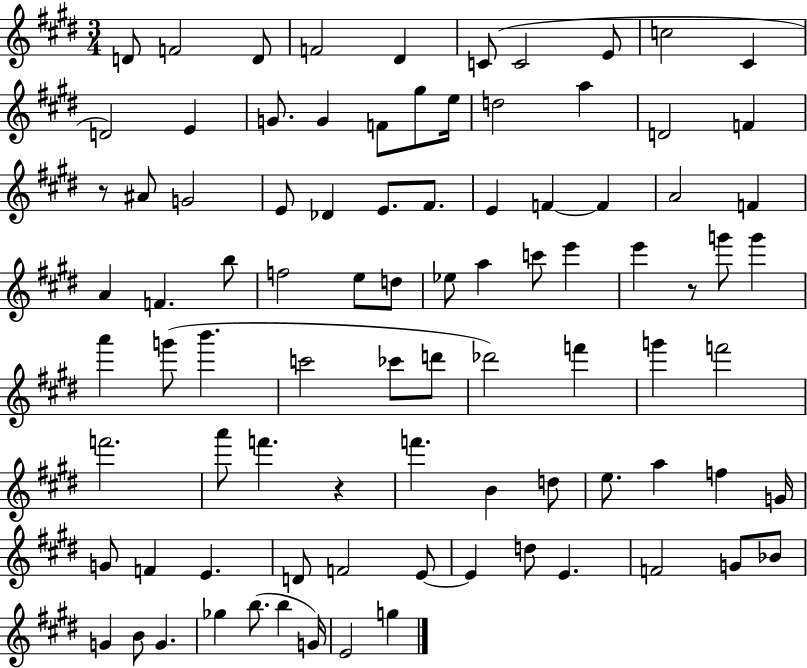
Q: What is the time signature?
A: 3/4